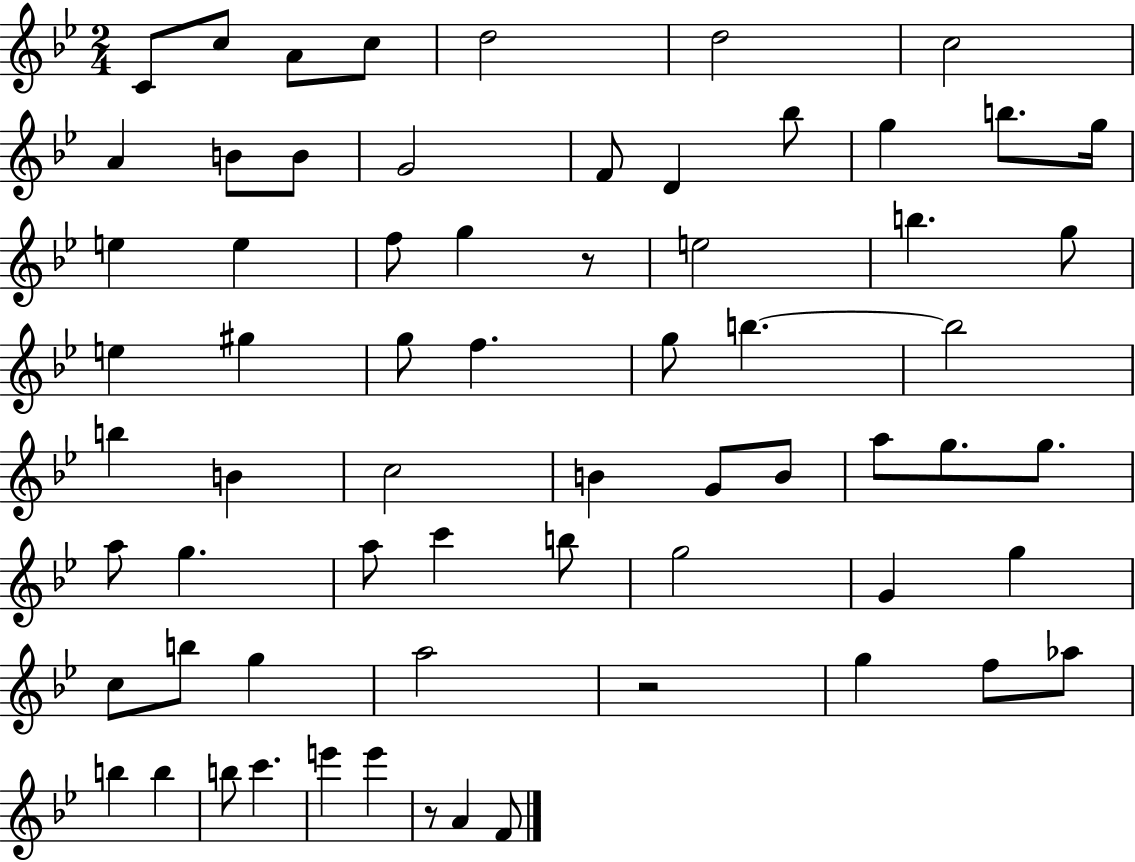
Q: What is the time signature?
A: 2/4